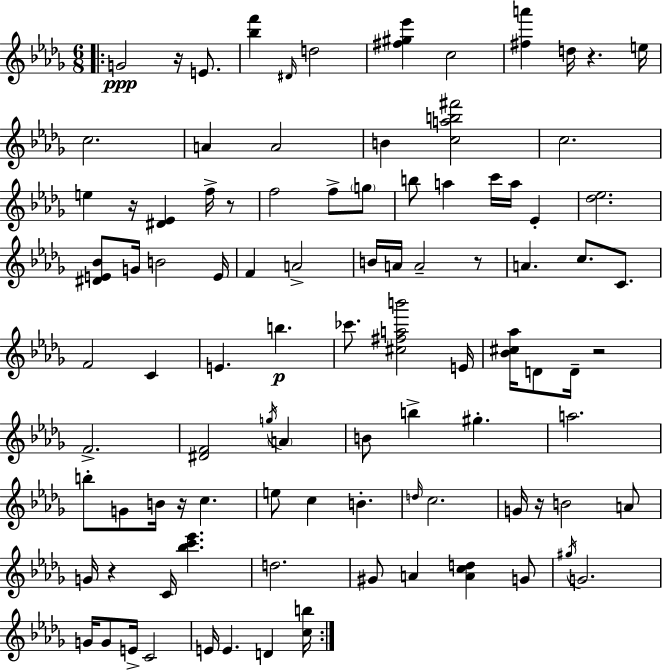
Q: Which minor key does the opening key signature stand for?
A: Bb minor